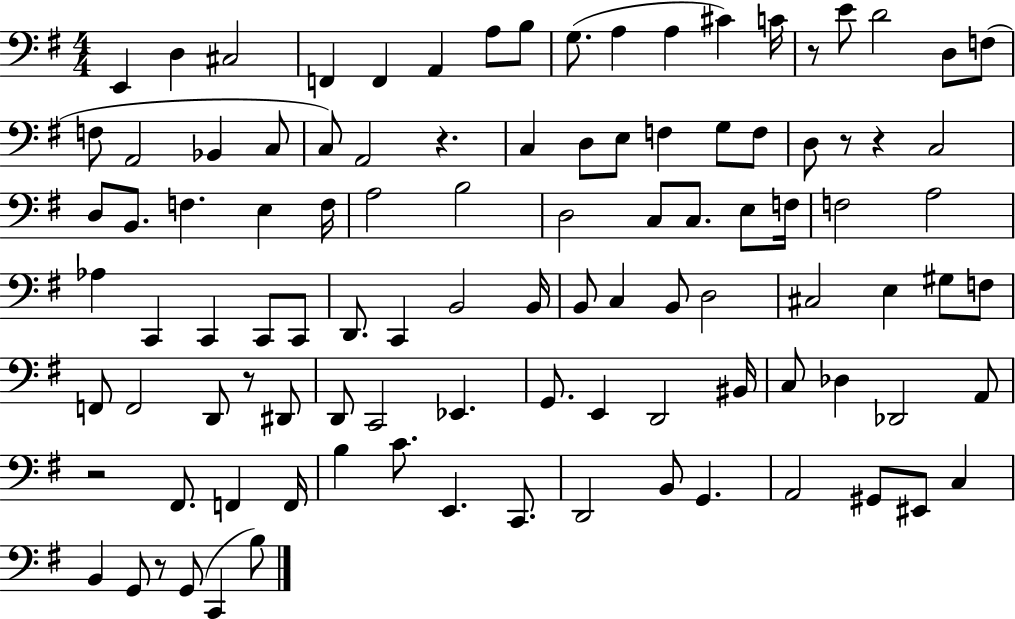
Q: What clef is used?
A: bass